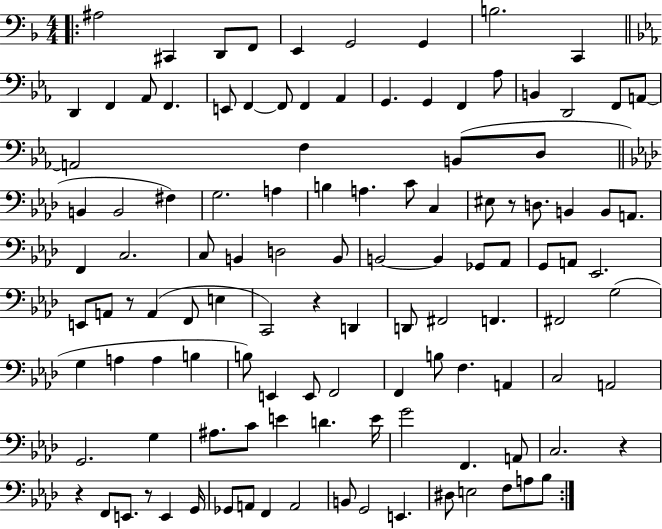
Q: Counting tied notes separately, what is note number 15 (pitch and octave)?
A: F2